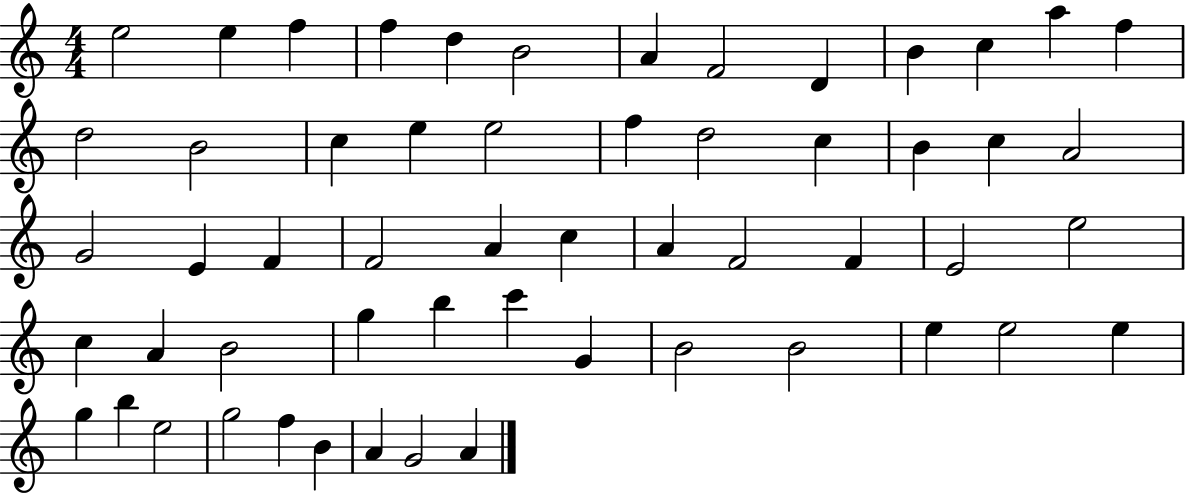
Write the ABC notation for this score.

X:1
T:
M:4/4
L:1/8
K:C
e4 e2 f2 | f2 d2 B4 | A2 F4 D2 | B2 c2 a2 f2 |
d4 B4 | c2 e2 e4 | f2 d4 c2 | B2 c2 A4 |
G4 E2 F2 | F4 A2 c2 | A2 F4 F2 | E4 e4 |
c2 A2 B4 | g2 b2 c'2 G2 | B4 B4 | e2 e4 e2 |
g2 b2 e4 | g4 f2 B2 | A2 G4 A2 |]